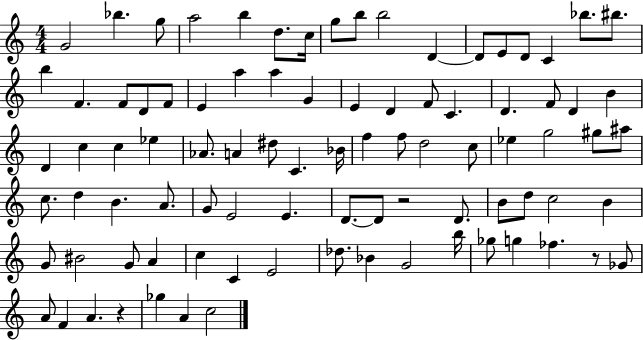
G4/h Bb5/q. G5/e A5/h B5/q D5/e. C5/s G5/e B5/e B5/h D4/q D4/e E4/e D4/e C4/q Bb5/e. B#5/e. B5/q F4/q. F4/e D4/e F4/e E4/q A5/q A5/q G4/q E4/q D4/q F4/e C4/q. D4/q. F4/e D4/q B4/q D4/q C5/q C5/q Eb5/q Ab4/e. A4/q D#5/e C4/q. Bb4/s F5/q F5/e D5/h C5/e Eb5/q G5/h G#5/e A#5/e C5/e. D5/q B4/q. A4/e. G4/e E4/h E4/q. D4/e. D4/e R/h D4/e. B4/e D5/e C5/h B4/q G4/e B#4/h G4/e A4/q C5/q C4/q E4/h Db5/e. Bb4/q G4/h B5/s Gb5/e G5/q Fb5/q. R/e Gb4/e A4/e F4/q A4/q. R/q Gb5/q A4/q C5/h